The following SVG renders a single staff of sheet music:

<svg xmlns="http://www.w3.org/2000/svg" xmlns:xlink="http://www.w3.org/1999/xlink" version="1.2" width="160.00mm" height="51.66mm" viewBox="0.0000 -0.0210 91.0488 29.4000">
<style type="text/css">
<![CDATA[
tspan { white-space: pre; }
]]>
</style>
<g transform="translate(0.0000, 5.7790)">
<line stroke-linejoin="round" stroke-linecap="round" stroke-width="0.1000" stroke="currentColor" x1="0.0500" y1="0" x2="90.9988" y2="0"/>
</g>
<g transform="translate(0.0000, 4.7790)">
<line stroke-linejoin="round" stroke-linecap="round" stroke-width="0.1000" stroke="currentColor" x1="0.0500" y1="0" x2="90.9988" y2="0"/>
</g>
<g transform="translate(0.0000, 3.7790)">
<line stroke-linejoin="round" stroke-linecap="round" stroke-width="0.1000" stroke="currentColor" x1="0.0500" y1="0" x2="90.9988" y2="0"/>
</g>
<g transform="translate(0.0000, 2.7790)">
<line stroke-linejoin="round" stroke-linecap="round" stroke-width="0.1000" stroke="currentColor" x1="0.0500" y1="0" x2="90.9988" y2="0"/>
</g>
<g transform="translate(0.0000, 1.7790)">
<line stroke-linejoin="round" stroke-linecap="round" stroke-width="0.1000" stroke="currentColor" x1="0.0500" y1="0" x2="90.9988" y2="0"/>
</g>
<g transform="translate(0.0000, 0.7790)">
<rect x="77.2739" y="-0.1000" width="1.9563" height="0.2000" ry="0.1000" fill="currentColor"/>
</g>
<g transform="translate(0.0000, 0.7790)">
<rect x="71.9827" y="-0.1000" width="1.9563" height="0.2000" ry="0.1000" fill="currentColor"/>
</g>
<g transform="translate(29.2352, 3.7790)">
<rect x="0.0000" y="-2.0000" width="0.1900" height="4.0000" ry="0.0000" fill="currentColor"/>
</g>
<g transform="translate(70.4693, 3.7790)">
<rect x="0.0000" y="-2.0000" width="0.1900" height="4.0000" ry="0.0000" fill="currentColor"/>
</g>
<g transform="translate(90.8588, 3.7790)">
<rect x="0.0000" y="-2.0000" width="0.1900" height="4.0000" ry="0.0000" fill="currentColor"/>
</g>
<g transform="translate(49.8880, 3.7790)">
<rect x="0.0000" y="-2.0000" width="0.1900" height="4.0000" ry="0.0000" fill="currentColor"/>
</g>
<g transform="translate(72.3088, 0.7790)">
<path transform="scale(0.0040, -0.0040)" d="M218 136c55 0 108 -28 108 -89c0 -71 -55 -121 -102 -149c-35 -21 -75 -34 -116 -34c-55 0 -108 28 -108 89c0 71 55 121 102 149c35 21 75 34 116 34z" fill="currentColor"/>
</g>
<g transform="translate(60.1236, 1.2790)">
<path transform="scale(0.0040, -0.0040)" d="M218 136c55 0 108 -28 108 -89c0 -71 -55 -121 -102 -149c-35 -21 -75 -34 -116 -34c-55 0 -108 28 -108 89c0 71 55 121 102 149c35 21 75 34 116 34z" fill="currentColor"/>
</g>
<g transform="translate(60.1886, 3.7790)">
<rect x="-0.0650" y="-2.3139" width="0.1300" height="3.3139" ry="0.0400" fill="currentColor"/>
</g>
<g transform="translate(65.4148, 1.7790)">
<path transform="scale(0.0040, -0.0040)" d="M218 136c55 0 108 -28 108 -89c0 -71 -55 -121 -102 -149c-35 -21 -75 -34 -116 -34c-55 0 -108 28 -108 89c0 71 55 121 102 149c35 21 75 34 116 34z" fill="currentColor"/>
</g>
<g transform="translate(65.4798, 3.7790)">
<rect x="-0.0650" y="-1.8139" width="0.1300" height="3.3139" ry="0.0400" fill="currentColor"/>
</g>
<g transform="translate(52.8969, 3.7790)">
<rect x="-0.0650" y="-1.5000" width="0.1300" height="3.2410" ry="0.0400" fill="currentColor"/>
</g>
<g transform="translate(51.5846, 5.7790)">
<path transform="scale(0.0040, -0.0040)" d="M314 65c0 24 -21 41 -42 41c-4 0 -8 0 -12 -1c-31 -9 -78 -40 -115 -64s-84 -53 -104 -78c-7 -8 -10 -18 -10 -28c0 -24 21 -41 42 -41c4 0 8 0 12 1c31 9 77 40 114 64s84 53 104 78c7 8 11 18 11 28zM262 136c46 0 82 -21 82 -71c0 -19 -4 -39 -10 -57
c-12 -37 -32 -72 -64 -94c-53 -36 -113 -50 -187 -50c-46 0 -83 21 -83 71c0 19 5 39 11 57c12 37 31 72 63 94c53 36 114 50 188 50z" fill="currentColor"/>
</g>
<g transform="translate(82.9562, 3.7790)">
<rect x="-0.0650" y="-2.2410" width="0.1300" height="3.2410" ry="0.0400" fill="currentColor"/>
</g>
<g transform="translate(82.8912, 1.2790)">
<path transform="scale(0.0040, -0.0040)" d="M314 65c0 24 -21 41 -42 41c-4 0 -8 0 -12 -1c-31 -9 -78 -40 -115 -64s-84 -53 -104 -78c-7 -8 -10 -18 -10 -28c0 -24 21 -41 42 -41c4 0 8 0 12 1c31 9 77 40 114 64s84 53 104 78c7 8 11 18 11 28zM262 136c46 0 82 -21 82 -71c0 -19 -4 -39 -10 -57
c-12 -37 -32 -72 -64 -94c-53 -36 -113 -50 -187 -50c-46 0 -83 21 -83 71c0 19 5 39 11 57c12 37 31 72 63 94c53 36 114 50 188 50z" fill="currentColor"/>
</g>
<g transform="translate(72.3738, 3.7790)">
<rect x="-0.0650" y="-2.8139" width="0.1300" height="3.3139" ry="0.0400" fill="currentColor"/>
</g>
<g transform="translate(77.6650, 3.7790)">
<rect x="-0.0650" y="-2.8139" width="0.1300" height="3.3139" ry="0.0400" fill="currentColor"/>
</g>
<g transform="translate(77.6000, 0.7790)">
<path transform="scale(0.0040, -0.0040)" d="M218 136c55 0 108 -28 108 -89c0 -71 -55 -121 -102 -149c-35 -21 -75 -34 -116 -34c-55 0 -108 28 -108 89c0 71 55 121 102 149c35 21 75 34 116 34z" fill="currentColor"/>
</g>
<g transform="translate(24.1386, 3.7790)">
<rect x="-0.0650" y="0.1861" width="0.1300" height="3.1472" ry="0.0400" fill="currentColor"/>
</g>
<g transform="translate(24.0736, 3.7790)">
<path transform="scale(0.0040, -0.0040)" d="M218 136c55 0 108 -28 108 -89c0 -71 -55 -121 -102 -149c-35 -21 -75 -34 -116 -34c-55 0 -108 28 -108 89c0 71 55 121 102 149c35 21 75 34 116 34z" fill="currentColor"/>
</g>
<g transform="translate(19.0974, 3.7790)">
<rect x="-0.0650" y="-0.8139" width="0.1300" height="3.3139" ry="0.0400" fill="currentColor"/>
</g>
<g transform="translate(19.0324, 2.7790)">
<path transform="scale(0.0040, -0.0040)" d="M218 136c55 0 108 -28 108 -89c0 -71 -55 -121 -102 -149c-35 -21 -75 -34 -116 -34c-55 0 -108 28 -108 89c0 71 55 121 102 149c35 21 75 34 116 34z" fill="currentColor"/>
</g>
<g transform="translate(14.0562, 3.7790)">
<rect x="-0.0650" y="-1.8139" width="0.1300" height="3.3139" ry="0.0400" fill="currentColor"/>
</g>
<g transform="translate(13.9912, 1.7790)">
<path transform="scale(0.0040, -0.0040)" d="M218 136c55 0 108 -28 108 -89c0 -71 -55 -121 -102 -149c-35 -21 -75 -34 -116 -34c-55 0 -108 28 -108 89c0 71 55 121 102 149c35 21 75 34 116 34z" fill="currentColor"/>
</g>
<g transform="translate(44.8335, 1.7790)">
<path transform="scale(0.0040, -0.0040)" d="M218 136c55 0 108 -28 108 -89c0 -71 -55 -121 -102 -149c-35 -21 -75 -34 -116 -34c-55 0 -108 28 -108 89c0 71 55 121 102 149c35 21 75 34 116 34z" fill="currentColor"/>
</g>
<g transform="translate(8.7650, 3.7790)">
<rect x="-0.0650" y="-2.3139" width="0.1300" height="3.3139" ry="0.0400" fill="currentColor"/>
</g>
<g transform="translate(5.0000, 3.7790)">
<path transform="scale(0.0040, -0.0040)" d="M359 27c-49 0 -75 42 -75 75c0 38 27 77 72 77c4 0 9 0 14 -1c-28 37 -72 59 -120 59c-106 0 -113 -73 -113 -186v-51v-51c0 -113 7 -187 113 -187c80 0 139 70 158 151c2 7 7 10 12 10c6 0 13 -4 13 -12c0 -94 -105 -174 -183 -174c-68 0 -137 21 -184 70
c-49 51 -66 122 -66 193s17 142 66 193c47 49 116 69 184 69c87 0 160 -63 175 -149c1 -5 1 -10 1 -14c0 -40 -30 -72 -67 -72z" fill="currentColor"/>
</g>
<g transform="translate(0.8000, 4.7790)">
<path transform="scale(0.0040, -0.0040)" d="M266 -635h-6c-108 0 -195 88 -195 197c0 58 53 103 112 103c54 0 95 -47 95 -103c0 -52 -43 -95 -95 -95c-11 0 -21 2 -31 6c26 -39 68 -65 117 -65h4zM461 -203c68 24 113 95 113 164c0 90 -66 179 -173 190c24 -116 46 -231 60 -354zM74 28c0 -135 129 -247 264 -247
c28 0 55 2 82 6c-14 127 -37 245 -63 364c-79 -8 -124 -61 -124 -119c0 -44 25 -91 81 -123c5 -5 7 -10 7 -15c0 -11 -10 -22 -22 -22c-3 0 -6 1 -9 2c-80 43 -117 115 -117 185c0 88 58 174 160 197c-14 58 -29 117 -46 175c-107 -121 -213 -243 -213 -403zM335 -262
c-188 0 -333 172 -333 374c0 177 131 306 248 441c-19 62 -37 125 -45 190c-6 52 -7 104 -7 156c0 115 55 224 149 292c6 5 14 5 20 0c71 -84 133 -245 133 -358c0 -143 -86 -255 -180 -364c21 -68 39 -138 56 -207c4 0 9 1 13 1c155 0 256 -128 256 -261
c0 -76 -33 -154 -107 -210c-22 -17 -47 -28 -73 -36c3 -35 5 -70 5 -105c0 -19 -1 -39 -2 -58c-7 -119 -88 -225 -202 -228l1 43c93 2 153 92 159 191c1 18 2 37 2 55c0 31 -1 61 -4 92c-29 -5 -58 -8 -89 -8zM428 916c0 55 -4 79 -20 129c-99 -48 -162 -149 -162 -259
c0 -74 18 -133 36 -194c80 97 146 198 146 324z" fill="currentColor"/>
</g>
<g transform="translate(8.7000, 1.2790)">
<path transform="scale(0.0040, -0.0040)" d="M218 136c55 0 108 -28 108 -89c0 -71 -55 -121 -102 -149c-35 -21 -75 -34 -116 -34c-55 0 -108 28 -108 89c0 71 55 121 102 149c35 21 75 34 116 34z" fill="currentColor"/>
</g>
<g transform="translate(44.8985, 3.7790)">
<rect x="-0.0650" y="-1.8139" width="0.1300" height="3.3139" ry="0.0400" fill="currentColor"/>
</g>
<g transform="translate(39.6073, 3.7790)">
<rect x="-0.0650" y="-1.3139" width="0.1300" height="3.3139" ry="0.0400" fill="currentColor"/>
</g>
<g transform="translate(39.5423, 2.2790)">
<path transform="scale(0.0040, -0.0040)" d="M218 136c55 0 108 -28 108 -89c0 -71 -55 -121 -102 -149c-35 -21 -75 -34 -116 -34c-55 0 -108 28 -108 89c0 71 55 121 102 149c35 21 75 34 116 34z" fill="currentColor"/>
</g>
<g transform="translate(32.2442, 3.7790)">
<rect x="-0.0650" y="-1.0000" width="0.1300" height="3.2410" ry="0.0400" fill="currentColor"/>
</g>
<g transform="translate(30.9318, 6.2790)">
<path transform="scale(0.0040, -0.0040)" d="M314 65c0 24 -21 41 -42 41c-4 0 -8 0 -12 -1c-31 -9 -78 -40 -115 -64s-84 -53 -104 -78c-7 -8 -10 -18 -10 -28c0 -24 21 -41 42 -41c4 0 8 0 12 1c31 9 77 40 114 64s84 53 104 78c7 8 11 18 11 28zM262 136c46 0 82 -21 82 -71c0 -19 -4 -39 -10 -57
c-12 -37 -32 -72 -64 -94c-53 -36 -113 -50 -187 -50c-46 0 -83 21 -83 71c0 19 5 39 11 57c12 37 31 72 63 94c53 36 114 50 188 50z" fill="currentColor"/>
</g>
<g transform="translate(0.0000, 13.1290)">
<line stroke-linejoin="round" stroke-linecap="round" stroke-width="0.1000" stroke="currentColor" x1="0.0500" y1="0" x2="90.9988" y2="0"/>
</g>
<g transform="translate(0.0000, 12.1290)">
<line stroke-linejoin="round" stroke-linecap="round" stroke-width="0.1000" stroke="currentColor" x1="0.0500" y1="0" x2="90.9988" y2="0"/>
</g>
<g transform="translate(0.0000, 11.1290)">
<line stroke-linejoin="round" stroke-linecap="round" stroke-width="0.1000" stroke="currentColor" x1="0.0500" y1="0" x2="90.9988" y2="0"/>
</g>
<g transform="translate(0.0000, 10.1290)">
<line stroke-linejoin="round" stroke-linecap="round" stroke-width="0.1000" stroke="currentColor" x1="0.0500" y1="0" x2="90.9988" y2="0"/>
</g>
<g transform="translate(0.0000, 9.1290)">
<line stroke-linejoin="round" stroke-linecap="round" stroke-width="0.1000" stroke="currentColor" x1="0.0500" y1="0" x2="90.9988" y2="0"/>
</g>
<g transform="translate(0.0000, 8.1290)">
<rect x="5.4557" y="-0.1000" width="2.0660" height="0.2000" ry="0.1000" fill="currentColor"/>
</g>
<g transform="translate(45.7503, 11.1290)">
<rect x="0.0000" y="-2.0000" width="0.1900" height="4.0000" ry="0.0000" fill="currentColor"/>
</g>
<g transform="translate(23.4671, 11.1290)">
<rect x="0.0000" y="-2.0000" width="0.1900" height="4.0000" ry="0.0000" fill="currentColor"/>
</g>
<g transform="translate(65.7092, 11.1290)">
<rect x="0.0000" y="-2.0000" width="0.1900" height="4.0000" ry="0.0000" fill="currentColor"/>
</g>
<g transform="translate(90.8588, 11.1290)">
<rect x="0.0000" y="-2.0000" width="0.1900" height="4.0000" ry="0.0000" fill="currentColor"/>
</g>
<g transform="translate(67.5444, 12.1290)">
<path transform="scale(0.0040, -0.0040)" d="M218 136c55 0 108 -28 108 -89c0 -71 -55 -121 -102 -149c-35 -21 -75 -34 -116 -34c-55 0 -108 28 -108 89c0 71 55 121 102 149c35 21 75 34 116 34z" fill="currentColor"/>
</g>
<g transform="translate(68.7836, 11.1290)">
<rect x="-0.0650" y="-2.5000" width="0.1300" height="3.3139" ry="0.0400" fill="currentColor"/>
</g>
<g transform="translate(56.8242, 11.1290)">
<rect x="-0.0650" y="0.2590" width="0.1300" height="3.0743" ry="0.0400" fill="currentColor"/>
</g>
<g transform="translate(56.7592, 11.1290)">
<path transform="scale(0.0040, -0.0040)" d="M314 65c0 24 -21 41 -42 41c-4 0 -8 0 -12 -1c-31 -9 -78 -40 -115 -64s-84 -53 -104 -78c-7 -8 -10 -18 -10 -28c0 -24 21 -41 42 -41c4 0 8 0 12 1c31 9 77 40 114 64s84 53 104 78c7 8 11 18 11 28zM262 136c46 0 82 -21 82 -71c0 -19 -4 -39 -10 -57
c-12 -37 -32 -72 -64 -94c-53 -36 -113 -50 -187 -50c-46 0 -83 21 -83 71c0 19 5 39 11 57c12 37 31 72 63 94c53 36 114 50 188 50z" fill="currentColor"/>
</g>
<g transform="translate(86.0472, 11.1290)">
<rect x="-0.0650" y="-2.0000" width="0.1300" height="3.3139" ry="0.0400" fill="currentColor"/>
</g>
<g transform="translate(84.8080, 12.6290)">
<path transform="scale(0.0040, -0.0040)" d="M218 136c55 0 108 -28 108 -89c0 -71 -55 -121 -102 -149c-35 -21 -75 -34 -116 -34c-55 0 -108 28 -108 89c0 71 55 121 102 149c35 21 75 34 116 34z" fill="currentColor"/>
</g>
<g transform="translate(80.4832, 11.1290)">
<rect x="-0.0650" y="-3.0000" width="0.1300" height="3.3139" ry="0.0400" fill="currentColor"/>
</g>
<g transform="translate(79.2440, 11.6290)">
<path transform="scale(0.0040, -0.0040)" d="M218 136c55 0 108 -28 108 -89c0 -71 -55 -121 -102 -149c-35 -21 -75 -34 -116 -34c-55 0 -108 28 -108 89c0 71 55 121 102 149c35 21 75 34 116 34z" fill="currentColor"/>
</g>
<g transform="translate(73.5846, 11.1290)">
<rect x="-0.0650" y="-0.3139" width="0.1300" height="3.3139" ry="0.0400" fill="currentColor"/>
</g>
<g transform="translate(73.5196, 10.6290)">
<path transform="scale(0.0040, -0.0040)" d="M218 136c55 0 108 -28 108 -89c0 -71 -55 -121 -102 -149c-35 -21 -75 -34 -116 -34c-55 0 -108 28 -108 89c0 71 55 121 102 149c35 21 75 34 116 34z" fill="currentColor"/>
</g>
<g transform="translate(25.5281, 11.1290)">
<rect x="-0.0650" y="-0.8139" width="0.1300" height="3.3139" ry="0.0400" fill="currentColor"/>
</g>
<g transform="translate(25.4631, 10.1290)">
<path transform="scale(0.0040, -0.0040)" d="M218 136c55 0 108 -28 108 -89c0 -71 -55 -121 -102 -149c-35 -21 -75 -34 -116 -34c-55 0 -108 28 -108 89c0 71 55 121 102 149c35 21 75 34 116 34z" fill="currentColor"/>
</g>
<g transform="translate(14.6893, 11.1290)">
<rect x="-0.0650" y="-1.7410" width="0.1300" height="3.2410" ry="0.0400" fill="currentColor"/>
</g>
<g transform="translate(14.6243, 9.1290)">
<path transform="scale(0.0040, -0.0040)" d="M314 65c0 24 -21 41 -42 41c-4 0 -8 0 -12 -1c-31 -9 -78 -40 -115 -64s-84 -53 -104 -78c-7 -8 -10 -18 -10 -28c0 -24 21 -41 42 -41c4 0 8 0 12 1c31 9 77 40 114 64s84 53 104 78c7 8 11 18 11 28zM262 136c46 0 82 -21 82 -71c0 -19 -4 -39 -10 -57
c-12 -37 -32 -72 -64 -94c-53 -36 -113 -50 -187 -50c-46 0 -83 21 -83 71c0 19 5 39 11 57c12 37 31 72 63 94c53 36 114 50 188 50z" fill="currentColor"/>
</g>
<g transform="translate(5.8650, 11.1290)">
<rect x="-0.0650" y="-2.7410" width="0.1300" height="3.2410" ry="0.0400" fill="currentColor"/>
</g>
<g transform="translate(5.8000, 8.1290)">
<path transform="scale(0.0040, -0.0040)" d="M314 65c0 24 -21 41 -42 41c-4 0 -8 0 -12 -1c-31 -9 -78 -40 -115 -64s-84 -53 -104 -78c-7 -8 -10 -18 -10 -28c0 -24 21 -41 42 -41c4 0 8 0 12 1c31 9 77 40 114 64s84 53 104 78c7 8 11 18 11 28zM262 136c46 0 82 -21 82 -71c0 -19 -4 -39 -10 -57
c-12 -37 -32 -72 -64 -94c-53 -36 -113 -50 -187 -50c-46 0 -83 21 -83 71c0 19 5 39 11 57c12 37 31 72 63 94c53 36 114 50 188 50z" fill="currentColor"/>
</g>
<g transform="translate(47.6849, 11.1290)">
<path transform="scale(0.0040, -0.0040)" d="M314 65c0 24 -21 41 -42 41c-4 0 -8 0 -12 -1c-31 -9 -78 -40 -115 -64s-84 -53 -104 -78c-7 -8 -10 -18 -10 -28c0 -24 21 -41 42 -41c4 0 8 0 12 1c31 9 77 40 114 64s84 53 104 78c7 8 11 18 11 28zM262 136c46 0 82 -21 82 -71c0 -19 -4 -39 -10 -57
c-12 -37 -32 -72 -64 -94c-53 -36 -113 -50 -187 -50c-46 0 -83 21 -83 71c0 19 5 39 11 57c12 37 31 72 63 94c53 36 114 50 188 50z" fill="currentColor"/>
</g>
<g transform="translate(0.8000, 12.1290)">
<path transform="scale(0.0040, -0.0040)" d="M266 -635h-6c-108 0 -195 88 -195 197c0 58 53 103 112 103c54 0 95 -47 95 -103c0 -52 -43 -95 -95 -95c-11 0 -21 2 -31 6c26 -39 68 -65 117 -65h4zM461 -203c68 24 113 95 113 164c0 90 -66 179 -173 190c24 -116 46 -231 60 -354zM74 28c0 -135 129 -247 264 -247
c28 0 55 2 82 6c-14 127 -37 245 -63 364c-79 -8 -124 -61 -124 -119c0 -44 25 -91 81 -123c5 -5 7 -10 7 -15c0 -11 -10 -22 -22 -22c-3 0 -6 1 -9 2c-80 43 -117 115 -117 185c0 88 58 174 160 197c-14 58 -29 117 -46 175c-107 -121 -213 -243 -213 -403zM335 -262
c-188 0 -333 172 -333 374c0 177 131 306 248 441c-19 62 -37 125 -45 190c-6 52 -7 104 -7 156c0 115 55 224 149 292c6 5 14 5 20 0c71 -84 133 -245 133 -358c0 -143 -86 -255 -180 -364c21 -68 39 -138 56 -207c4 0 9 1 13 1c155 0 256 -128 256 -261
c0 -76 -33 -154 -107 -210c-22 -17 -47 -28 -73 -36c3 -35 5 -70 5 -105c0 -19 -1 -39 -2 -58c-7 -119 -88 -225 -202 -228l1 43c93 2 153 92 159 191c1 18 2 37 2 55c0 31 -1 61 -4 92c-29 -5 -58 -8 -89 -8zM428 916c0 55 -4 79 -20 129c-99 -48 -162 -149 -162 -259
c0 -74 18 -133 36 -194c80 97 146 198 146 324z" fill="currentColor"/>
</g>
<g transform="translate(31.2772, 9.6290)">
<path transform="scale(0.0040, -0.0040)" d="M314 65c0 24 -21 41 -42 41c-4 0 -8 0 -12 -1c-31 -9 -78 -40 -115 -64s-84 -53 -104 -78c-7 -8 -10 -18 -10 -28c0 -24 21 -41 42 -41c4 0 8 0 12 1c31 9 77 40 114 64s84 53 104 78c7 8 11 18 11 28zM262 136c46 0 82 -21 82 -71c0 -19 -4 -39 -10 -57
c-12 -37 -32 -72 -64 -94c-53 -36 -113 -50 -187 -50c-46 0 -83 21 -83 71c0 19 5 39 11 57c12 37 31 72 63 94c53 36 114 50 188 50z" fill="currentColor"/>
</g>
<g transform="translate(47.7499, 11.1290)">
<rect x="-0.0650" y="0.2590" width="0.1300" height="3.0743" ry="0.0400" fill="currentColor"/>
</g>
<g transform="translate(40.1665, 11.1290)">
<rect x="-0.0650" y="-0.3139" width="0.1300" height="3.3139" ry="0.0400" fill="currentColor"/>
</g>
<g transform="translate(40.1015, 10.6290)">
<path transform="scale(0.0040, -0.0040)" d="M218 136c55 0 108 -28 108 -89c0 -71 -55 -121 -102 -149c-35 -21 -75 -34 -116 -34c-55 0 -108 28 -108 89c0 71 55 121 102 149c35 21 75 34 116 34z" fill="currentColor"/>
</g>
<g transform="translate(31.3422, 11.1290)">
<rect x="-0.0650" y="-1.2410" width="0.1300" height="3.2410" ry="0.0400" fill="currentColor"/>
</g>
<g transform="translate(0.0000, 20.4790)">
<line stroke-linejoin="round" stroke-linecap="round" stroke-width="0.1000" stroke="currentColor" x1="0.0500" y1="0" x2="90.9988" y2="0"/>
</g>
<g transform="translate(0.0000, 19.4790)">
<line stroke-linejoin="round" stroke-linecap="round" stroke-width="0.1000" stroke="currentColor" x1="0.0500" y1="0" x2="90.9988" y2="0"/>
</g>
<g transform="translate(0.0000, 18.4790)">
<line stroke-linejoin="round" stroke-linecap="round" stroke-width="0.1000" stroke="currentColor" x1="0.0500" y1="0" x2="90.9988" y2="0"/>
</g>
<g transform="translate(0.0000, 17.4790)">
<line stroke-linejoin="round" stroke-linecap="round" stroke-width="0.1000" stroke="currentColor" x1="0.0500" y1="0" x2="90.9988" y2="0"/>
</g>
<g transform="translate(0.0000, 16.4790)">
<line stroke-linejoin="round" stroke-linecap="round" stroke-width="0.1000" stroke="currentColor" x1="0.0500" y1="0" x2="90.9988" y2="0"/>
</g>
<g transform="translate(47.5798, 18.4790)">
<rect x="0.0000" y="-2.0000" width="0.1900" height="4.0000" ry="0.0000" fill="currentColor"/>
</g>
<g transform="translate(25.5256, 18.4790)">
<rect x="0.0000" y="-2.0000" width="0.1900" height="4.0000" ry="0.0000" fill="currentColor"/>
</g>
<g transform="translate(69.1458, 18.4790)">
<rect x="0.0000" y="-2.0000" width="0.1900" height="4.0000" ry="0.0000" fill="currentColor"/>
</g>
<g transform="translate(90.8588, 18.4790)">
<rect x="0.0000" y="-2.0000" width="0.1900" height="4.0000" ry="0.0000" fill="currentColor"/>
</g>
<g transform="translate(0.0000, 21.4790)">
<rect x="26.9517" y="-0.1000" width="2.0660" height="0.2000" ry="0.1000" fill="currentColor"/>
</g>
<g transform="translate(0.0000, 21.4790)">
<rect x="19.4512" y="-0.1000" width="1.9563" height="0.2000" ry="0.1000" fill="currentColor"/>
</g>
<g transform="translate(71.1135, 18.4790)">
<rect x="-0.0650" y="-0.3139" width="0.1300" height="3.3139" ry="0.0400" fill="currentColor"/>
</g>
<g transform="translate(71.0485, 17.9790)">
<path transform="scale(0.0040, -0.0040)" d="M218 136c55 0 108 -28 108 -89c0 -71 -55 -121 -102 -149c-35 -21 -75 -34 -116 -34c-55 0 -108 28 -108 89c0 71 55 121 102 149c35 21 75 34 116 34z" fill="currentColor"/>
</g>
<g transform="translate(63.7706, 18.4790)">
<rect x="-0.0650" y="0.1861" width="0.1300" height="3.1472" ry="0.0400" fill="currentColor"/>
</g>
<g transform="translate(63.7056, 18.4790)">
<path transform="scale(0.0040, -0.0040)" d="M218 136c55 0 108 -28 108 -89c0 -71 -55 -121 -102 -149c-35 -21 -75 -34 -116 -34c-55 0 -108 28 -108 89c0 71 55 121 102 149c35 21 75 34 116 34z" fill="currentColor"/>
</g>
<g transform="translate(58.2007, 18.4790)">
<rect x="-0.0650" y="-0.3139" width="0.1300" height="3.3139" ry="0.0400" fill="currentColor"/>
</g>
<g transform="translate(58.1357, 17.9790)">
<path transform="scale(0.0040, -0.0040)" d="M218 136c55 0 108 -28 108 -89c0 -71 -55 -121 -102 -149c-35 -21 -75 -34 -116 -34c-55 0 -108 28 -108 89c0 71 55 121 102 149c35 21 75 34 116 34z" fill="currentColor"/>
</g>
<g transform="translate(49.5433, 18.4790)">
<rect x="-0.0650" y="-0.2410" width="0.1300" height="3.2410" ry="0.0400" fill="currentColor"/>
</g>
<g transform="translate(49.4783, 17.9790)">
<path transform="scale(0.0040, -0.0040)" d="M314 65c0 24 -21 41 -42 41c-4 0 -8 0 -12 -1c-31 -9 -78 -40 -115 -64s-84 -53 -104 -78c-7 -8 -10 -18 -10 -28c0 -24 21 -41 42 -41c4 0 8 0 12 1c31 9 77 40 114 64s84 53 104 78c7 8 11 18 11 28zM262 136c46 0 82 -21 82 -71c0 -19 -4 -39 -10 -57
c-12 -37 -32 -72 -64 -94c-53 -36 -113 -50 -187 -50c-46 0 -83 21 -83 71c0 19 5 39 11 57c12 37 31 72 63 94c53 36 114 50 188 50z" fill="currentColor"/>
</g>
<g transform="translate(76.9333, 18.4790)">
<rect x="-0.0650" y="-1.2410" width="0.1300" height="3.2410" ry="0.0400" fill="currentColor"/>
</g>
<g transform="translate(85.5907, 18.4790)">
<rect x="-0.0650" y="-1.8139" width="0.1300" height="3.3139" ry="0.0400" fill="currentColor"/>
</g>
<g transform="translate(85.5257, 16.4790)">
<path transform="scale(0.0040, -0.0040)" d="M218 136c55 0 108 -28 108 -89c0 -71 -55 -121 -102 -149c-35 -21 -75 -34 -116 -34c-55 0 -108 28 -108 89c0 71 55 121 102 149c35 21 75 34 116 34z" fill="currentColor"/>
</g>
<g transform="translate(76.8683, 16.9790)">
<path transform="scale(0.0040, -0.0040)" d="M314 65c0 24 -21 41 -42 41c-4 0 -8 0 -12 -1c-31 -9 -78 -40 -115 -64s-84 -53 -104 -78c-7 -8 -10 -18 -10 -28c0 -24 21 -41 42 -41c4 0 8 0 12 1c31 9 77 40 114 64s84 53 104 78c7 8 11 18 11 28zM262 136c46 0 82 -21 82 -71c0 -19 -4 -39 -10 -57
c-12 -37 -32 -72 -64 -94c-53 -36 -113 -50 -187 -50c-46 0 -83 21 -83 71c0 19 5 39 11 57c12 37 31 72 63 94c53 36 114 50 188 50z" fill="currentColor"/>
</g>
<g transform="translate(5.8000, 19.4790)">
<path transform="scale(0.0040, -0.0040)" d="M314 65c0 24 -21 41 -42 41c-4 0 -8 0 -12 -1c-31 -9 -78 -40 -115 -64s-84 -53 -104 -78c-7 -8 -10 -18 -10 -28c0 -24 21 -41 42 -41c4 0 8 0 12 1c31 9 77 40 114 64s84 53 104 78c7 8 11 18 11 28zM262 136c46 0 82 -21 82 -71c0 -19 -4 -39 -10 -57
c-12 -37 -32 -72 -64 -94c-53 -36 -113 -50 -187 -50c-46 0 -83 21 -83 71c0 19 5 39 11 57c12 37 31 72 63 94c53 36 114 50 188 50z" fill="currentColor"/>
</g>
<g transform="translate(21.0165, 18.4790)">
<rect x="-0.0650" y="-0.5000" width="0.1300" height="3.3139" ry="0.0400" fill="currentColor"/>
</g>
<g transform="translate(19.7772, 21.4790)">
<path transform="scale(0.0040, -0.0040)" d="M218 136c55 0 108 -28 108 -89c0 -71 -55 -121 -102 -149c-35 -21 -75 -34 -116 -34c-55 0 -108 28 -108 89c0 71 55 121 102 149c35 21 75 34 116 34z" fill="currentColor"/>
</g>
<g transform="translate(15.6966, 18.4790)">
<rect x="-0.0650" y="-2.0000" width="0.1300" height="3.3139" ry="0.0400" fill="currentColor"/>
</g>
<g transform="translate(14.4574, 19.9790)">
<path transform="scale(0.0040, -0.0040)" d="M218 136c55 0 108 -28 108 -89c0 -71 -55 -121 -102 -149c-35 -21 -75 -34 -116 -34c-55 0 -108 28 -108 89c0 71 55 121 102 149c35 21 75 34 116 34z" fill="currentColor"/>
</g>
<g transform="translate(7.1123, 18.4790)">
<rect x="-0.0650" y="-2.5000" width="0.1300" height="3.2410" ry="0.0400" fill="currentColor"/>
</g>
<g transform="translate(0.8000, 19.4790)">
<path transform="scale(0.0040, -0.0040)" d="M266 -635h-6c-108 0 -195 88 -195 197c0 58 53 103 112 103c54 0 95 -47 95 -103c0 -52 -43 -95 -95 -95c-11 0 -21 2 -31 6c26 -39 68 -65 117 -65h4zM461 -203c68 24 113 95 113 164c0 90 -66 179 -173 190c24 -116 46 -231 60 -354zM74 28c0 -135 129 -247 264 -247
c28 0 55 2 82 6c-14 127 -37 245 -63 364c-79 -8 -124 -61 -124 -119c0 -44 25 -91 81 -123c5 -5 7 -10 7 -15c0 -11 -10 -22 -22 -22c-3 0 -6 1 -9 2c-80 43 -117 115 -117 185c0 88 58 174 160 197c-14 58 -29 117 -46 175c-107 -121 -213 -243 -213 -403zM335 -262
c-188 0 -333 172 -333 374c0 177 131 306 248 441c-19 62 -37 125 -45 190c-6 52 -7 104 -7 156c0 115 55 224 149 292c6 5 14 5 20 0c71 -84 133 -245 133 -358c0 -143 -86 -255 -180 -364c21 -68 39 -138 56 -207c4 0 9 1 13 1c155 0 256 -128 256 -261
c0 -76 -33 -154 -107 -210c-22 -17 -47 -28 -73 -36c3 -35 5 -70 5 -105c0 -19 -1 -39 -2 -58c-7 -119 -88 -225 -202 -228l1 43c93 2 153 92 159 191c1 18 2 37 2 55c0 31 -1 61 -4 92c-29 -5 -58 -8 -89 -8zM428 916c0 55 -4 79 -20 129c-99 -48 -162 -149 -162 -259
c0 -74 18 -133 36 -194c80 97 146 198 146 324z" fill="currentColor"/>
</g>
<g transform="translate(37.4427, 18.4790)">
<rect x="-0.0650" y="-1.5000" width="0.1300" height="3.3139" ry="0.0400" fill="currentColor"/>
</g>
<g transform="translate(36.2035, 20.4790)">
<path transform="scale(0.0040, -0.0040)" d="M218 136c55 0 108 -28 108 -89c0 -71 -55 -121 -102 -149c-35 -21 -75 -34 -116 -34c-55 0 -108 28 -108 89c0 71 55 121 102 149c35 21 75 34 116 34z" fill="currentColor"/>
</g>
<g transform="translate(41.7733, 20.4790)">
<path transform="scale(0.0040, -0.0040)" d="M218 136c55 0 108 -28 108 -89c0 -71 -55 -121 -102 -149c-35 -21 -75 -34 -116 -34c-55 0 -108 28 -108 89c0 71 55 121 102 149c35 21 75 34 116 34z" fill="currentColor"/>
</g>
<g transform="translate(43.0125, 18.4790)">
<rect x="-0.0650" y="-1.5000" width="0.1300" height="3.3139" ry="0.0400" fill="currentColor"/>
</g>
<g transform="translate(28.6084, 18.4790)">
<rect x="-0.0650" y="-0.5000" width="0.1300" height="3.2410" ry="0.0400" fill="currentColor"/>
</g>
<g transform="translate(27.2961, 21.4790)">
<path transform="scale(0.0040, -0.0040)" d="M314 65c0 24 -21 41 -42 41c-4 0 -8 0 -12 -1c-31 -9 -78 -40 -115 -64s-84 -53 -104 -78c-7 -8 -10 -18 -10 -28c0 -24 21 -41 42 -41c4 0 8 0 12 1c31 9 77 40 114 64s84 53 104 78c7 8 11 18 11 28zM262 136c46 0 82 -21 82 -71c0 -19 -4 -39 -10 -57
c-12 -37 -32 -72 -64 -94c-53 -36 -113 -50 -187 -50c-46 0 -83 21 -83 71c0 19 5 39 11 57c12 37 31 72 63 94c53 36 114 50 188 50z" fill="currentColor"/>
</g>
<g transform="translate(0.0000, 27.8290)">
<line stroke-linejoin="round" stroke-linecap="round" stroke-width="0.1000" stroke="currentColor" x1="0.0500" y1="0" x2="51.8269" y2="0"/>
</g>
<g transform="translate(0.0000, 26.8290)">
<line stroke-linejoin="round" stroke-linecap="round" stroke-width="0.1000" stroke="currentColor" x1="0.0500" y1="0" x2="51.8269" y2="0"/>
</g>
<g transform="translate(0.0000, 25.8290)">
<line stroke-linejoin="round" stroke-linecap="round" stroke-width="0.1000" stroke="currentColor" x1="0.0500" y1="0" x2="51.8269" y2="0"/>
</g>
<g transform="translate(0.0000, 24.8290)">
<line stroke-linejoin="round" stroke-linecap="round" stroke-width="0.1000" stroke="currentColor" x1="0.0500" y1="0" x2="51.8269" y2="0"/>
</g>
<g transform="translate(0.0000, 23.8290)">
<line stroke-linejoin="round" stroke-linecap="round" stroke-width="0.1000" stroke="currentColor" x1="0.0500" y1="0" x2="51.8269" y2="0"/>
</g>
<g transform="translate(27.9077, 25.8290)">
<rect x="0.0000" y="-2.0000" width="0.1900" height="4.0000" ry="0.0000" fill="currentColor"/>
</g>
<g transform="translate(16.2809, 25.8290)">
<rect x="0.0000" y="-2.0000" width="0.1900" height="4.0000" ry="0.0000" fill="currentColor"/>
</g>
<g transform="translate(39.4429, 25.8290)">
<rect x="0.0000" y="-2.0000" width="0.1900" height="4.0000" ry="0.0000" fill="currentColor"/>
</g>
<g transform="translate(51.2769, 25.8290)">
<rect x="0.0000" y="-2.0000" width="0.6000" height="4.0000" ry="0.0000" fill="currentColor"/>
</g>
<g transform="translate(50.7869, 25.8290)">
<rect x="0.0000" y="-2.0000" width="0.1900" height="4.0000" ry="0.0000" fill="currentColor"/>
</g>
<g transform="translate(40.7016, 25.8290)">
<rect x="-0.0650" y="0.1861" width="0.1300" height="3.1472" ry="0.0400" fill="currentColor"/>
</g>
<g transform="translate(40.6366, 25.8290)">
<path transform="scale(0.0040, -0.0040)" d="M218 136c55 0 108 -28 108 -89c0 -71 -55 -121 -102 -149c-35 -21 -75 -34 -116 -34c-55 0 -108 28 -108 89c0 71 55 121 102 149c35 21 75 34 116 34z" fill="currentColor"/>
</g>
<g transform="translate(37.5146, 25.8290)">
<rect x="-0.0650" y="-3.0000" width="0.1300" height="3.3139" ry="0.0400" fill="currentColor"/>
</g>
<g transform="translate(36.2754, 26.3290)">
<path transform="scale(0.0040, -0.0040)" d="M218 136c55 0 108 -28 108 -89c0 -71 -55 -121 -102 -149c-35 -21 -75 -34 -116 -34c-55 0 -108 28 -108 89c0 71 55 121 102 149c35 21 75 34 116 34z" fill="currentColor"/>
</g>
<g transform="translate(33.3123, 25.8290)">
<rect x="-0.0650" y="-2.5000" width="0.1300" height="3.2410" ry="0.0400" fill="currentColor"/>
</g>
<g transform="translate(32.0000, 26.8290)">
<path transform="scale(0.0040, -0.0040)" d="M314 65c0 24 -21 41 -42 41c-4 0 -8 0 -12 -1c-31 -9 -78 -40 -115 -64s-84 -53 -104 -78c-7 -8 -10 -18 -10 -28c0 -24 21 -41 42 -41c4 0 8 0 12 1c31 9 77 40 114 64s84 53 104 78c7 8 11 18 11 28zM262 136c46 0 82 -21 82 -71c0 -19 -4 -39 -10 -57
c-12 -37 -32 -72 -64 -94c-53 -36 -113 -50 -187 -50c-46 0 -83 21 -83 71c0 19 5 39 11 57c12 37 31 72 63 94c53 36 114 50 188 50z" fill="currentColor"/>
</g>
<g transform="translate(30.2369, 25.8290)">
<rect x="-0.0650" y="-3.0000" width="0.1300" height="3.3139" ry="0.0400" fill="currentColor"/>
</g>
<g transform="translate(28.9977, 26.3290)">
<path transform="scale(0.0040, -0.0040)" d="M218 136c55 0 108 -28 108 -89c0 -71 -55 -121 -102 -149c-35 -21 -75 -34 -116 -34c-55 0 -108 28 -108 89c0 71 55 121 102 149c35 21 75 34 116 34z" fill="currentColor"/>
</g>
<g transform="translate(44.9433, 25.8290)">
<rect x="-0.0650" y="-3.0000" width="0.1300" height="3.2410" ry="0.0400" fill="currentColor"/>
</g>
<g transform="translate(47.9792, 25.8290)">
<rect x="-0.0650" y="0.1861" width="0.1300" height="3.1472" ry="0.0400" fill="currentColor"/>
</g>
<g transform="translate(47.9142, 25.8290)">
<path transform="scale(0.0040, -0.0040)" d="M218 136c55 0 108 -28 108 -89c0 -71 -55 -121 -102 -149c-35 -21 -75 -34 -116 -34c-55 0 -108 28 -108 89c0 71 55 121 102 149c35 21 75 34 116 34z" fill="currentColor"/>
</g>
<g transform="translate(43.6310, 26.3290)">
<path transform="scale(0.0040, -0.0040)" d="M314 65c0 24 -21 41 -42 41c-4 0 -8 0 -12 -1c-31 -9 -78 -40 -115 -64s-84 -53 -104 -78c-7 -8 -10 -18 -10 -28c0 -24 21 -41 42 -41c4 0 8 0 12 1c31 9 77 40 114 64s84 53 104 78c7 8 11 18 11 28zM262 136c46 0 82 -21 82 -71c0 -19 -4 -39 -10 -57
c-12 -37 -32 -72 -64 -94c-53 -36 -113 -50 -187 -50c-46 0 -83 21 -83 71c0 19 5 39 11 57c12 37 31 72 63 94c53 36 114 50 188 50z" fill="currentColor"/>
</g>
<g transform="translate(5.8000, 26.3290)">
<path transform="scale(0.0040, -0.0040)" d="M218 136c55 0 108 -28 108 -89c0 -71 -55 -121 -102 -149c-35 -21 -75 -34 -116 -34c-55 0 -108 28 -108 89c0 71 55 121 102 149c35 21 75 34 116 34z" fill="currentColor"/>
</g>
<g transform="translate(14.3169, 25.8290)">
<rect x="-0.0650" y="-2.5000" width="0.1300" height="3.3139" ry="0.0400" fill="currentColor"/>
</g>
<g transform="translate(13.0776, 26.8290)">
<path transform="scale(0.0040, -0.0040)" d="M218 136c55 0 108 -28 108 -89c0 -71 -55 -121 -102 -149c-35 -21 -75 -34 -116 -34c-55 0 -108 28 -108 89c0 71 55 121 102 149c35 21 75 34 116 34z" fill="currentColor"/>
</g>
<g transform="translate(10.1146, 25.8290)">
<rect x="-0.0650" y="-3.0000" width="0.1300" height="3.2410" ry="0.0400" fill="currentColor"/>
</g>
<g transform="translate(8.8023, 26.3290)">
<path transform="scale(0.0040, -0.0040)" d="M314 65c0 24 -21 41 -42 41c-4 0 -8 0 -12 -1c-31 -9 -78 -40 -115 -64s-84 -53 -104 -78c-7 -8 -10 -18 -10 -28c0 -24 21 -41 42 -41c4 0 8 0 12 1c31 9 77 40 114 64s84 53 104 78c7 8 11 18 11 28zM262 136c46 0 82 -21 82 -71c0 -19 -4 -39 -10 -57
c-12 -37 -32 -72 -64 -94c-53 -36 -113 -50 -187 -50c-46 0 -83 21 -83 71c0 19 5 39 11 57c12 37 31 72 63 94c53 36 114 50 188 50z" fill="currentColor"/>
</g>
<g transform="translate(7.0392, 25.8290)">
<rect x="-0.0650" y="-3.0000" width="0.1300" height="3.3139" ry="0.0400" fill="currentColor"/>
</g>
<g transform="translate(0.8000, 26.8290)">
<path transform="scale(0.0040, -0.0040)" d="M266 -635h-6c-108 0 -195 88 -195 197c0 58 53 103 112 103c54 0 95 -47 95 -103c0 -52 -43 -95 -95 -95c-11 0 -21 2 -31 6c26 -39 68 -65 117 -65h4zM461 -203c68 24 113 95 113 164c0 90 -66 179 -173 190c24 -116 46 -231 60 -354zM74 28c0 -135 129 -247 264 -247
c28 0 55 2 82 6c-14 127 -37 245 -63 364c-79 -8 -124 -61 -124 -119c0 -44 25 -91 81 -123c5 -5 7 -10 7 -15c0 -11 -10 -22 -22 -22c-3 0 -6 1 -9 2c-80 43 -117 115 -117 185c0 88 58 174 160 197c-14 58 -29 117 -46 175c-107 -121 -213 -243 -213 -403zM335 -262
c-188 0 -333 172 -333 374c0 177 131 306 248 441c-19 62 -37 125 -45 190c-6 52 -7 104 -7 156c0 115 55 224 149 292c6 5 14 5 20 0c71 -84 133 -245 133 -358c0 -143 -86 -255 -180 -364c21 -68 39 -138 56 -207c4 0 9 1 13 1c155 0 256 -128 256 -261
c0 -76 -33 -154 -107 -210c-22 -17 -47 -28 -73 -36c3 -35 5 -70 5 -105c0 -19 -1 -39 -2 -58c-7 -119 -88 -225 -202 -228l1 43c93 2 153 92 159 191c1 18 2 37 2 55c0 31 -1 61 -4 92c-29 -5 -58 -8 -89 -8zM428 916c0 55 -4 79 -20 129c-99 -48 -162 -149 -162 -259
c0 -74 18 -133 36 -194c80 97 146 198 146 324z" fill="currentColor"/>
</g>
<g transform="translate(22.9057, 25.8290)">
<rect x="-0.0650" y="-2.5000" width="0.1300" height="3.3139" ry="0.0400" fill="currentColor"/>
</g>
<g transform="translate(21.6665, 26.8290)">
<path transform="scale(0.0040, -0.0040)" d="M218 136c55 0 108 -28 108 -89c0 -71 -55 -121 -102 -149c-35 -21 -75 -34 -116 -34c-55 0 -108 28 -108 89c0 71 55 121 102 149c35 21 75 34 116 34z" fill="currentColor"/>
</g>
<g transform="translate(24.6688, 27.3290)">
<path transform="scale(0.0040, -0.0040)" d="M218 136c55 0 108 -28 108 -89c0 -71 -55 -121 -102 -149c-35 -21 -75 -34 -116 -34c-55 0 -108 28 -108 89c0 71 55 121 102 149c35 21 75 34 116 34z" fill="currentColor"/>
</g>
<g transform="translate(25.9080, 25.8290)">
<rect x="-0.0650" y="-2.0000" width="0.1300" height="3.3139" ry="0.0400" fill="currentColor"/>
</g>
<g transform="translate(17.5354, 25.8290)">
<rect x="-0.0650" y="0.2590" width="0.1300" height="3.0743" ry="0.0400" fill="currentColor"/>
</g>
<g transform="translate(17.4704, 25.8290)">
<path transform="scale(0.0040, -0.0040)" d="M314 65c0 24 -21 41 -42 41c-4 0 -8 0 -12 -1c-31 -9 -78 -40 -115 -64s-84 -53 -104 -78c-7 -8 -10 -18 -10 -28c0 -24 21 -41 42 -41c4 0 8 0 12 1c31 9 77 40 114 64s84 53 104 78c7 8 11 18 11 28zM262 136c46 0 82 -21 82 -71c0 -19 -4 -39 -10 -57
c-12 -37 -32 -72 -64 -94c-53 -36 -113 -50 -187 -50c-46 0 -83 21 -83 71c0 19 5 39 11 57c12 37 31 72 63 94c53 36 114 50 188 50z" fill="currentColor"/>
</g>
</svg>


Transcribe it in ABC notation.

X:1
T:
M:C
L:1/8
K:C
g2 f2 d2 B2 | D4 e2 f2 | E4 g2 f2 | a2 a2 g4 |
a4 f4 | d2 e4 c2 | B4 B4 | G2 c2 A2 F2 |
G4 F2 C2 | C4 E2 E2 | c4 c2 B2 | c2 e4 f2 |
A2 A4 G2 | B4 G2 F2 | A2 G4 A2 | B2 A4 B2 |]